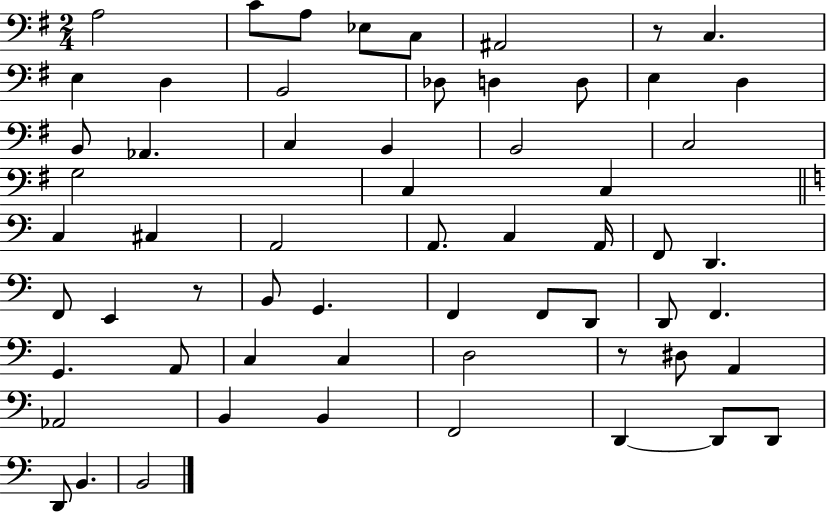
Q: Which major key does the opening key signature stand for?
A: G major